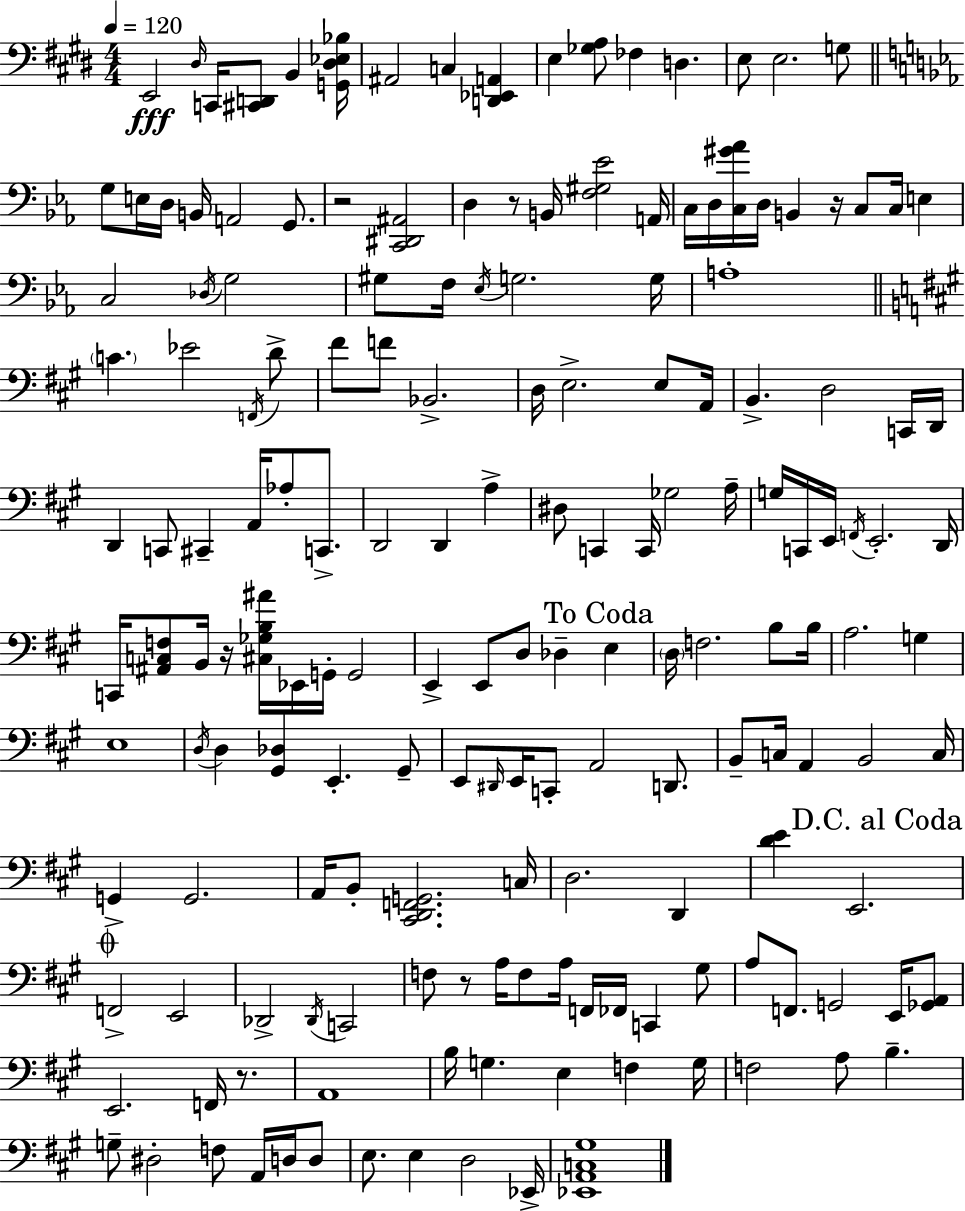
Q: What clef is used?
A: bass